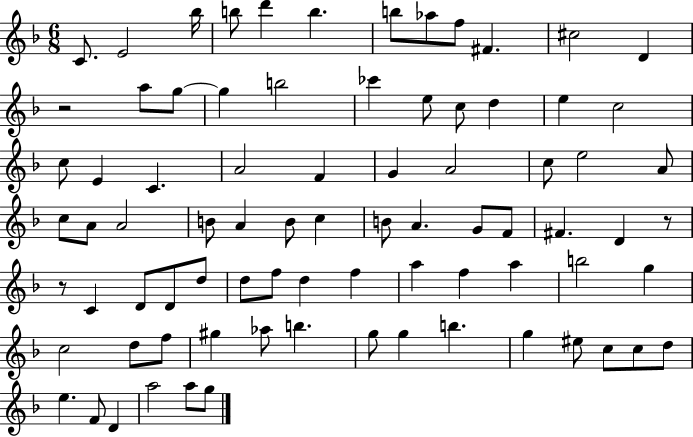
{
  \clef treble
  \numericTimeSignature
  \time 6/8
  \key f \major
  c'8. e'2 bes''16 | b''8 d'''4 b''4. | b''8 aes''8 f''8 fis'4. | cis''2 d'4 | \break r2 a''8 g''8~ | g''4 b''2 | ces'''4 e''8 c''8 d''4 | e''4 c''2 | \break c''8 e'4 c'4. | a'2 f'4 | g'4 a'2 | c''8 e''2 a'8 | \break c''8 a'8 a'2 | b'8 a'4 b'8 c''4 | b'8 a'4. g'8 f'8 | fis'4. d'4 r8 | \break r8 c'4 d'8 d'8 d''8 | d''8 f''8 d''4 f''4 | a''4 f''4 a''4 | b''2 g''4 | \break c''2 d''8 f''8 | gis''4 aes''8 b''4. | g''8 g''4 b''4. | g''4 eis''8 c''8 c''8 d''8 | \break e''4. f'8 d'4 | a''2 a''8 g''8 | \bar "|."
}